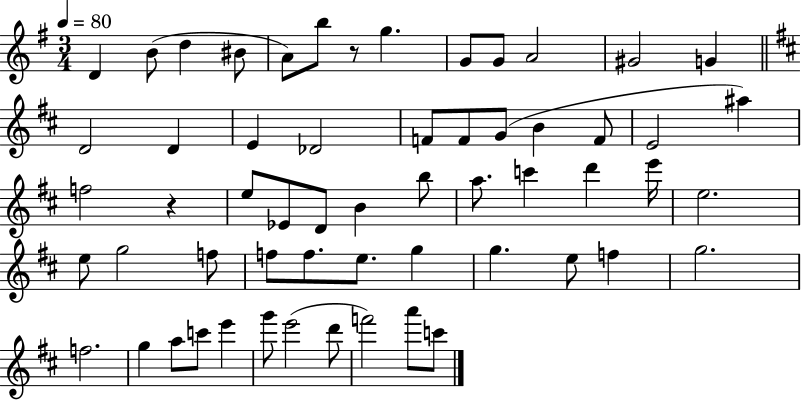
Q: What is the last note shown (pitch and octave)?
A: C6